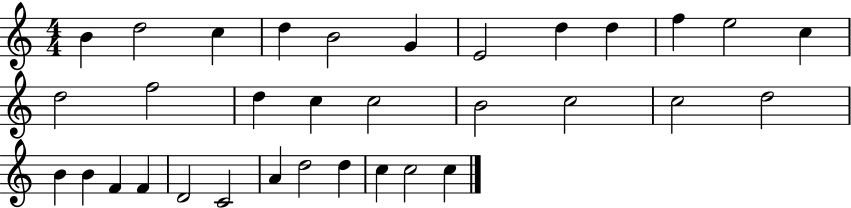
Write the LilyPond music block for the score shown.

{
  \clef treble
  \numericTimeSignature
  \time 4/4
  \key c \major
  b'4 d''2 c''4 | d''4 b'2 g'4 | e'2 d''4 d''4 | f''4 e''2 c''4 | \break d''2 f''2 | d''4 c''4 c''2 | b'2 c''2 | c''2 d''2 | \break b'4 b'4 f'4 f'4 | d'2 c'2 | a'4 d''2 d''4 | c''4 c''2 c''4 | \break \bar "|."
}